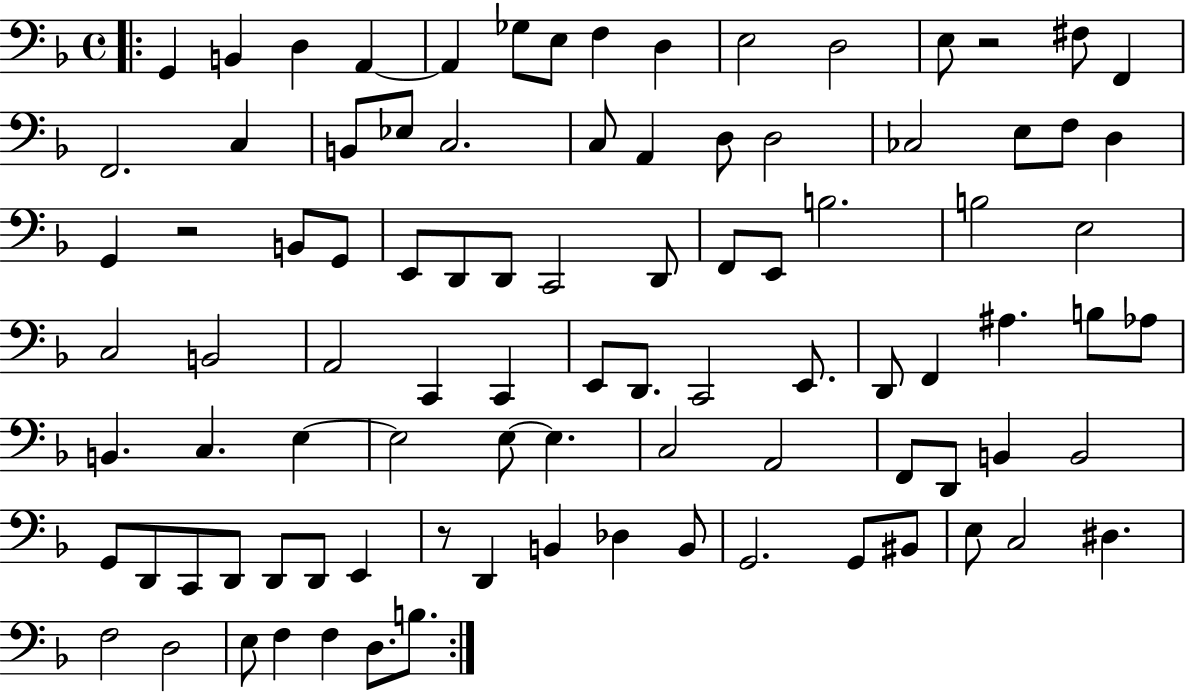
G2/q B2/q D3/q A2/q A2/q Gb3/e E3/e F3/q D3/q E3/h D3/h E3/e R/h F#3/e F2/q F2/h. C3/q B2/e Eb3/e C3/h. C3/e A2/q D3/e D3/h Cb3/h E3/e F3/e D3/q G2/q R/h B2/e G2/e E2/e D2/e D2/e C2/h D2/e F2/e E2/e B3/h. B3/h E3/h C3/h B2/h A2/h C2/q C2/q E2/e D2/e. C2/h E2/e. D2/e F2/q A#3/q. B3/e Ab3/e B2/q. C3/q. E3/q E3/h E3/e E3/q. C3/h A2/h F2/e D2/e B2/q B2/h G2/e D2/e C2/e D2/e D2/e D2/e E2/q R/e D2/q B2/q Db3/q B2/e G2/h. G2/e B#2/e E3/e C3/h D#3/q. F3/h D3/h E3/e F3/q F3/q D3/e. B3/e.